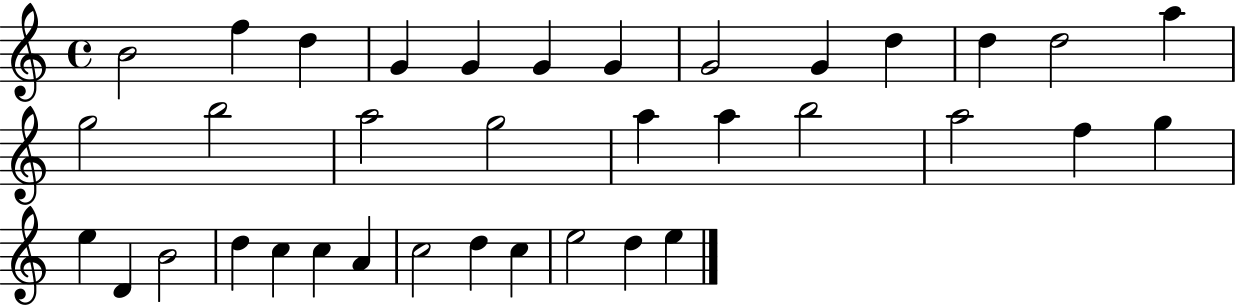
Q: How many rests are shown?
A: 0